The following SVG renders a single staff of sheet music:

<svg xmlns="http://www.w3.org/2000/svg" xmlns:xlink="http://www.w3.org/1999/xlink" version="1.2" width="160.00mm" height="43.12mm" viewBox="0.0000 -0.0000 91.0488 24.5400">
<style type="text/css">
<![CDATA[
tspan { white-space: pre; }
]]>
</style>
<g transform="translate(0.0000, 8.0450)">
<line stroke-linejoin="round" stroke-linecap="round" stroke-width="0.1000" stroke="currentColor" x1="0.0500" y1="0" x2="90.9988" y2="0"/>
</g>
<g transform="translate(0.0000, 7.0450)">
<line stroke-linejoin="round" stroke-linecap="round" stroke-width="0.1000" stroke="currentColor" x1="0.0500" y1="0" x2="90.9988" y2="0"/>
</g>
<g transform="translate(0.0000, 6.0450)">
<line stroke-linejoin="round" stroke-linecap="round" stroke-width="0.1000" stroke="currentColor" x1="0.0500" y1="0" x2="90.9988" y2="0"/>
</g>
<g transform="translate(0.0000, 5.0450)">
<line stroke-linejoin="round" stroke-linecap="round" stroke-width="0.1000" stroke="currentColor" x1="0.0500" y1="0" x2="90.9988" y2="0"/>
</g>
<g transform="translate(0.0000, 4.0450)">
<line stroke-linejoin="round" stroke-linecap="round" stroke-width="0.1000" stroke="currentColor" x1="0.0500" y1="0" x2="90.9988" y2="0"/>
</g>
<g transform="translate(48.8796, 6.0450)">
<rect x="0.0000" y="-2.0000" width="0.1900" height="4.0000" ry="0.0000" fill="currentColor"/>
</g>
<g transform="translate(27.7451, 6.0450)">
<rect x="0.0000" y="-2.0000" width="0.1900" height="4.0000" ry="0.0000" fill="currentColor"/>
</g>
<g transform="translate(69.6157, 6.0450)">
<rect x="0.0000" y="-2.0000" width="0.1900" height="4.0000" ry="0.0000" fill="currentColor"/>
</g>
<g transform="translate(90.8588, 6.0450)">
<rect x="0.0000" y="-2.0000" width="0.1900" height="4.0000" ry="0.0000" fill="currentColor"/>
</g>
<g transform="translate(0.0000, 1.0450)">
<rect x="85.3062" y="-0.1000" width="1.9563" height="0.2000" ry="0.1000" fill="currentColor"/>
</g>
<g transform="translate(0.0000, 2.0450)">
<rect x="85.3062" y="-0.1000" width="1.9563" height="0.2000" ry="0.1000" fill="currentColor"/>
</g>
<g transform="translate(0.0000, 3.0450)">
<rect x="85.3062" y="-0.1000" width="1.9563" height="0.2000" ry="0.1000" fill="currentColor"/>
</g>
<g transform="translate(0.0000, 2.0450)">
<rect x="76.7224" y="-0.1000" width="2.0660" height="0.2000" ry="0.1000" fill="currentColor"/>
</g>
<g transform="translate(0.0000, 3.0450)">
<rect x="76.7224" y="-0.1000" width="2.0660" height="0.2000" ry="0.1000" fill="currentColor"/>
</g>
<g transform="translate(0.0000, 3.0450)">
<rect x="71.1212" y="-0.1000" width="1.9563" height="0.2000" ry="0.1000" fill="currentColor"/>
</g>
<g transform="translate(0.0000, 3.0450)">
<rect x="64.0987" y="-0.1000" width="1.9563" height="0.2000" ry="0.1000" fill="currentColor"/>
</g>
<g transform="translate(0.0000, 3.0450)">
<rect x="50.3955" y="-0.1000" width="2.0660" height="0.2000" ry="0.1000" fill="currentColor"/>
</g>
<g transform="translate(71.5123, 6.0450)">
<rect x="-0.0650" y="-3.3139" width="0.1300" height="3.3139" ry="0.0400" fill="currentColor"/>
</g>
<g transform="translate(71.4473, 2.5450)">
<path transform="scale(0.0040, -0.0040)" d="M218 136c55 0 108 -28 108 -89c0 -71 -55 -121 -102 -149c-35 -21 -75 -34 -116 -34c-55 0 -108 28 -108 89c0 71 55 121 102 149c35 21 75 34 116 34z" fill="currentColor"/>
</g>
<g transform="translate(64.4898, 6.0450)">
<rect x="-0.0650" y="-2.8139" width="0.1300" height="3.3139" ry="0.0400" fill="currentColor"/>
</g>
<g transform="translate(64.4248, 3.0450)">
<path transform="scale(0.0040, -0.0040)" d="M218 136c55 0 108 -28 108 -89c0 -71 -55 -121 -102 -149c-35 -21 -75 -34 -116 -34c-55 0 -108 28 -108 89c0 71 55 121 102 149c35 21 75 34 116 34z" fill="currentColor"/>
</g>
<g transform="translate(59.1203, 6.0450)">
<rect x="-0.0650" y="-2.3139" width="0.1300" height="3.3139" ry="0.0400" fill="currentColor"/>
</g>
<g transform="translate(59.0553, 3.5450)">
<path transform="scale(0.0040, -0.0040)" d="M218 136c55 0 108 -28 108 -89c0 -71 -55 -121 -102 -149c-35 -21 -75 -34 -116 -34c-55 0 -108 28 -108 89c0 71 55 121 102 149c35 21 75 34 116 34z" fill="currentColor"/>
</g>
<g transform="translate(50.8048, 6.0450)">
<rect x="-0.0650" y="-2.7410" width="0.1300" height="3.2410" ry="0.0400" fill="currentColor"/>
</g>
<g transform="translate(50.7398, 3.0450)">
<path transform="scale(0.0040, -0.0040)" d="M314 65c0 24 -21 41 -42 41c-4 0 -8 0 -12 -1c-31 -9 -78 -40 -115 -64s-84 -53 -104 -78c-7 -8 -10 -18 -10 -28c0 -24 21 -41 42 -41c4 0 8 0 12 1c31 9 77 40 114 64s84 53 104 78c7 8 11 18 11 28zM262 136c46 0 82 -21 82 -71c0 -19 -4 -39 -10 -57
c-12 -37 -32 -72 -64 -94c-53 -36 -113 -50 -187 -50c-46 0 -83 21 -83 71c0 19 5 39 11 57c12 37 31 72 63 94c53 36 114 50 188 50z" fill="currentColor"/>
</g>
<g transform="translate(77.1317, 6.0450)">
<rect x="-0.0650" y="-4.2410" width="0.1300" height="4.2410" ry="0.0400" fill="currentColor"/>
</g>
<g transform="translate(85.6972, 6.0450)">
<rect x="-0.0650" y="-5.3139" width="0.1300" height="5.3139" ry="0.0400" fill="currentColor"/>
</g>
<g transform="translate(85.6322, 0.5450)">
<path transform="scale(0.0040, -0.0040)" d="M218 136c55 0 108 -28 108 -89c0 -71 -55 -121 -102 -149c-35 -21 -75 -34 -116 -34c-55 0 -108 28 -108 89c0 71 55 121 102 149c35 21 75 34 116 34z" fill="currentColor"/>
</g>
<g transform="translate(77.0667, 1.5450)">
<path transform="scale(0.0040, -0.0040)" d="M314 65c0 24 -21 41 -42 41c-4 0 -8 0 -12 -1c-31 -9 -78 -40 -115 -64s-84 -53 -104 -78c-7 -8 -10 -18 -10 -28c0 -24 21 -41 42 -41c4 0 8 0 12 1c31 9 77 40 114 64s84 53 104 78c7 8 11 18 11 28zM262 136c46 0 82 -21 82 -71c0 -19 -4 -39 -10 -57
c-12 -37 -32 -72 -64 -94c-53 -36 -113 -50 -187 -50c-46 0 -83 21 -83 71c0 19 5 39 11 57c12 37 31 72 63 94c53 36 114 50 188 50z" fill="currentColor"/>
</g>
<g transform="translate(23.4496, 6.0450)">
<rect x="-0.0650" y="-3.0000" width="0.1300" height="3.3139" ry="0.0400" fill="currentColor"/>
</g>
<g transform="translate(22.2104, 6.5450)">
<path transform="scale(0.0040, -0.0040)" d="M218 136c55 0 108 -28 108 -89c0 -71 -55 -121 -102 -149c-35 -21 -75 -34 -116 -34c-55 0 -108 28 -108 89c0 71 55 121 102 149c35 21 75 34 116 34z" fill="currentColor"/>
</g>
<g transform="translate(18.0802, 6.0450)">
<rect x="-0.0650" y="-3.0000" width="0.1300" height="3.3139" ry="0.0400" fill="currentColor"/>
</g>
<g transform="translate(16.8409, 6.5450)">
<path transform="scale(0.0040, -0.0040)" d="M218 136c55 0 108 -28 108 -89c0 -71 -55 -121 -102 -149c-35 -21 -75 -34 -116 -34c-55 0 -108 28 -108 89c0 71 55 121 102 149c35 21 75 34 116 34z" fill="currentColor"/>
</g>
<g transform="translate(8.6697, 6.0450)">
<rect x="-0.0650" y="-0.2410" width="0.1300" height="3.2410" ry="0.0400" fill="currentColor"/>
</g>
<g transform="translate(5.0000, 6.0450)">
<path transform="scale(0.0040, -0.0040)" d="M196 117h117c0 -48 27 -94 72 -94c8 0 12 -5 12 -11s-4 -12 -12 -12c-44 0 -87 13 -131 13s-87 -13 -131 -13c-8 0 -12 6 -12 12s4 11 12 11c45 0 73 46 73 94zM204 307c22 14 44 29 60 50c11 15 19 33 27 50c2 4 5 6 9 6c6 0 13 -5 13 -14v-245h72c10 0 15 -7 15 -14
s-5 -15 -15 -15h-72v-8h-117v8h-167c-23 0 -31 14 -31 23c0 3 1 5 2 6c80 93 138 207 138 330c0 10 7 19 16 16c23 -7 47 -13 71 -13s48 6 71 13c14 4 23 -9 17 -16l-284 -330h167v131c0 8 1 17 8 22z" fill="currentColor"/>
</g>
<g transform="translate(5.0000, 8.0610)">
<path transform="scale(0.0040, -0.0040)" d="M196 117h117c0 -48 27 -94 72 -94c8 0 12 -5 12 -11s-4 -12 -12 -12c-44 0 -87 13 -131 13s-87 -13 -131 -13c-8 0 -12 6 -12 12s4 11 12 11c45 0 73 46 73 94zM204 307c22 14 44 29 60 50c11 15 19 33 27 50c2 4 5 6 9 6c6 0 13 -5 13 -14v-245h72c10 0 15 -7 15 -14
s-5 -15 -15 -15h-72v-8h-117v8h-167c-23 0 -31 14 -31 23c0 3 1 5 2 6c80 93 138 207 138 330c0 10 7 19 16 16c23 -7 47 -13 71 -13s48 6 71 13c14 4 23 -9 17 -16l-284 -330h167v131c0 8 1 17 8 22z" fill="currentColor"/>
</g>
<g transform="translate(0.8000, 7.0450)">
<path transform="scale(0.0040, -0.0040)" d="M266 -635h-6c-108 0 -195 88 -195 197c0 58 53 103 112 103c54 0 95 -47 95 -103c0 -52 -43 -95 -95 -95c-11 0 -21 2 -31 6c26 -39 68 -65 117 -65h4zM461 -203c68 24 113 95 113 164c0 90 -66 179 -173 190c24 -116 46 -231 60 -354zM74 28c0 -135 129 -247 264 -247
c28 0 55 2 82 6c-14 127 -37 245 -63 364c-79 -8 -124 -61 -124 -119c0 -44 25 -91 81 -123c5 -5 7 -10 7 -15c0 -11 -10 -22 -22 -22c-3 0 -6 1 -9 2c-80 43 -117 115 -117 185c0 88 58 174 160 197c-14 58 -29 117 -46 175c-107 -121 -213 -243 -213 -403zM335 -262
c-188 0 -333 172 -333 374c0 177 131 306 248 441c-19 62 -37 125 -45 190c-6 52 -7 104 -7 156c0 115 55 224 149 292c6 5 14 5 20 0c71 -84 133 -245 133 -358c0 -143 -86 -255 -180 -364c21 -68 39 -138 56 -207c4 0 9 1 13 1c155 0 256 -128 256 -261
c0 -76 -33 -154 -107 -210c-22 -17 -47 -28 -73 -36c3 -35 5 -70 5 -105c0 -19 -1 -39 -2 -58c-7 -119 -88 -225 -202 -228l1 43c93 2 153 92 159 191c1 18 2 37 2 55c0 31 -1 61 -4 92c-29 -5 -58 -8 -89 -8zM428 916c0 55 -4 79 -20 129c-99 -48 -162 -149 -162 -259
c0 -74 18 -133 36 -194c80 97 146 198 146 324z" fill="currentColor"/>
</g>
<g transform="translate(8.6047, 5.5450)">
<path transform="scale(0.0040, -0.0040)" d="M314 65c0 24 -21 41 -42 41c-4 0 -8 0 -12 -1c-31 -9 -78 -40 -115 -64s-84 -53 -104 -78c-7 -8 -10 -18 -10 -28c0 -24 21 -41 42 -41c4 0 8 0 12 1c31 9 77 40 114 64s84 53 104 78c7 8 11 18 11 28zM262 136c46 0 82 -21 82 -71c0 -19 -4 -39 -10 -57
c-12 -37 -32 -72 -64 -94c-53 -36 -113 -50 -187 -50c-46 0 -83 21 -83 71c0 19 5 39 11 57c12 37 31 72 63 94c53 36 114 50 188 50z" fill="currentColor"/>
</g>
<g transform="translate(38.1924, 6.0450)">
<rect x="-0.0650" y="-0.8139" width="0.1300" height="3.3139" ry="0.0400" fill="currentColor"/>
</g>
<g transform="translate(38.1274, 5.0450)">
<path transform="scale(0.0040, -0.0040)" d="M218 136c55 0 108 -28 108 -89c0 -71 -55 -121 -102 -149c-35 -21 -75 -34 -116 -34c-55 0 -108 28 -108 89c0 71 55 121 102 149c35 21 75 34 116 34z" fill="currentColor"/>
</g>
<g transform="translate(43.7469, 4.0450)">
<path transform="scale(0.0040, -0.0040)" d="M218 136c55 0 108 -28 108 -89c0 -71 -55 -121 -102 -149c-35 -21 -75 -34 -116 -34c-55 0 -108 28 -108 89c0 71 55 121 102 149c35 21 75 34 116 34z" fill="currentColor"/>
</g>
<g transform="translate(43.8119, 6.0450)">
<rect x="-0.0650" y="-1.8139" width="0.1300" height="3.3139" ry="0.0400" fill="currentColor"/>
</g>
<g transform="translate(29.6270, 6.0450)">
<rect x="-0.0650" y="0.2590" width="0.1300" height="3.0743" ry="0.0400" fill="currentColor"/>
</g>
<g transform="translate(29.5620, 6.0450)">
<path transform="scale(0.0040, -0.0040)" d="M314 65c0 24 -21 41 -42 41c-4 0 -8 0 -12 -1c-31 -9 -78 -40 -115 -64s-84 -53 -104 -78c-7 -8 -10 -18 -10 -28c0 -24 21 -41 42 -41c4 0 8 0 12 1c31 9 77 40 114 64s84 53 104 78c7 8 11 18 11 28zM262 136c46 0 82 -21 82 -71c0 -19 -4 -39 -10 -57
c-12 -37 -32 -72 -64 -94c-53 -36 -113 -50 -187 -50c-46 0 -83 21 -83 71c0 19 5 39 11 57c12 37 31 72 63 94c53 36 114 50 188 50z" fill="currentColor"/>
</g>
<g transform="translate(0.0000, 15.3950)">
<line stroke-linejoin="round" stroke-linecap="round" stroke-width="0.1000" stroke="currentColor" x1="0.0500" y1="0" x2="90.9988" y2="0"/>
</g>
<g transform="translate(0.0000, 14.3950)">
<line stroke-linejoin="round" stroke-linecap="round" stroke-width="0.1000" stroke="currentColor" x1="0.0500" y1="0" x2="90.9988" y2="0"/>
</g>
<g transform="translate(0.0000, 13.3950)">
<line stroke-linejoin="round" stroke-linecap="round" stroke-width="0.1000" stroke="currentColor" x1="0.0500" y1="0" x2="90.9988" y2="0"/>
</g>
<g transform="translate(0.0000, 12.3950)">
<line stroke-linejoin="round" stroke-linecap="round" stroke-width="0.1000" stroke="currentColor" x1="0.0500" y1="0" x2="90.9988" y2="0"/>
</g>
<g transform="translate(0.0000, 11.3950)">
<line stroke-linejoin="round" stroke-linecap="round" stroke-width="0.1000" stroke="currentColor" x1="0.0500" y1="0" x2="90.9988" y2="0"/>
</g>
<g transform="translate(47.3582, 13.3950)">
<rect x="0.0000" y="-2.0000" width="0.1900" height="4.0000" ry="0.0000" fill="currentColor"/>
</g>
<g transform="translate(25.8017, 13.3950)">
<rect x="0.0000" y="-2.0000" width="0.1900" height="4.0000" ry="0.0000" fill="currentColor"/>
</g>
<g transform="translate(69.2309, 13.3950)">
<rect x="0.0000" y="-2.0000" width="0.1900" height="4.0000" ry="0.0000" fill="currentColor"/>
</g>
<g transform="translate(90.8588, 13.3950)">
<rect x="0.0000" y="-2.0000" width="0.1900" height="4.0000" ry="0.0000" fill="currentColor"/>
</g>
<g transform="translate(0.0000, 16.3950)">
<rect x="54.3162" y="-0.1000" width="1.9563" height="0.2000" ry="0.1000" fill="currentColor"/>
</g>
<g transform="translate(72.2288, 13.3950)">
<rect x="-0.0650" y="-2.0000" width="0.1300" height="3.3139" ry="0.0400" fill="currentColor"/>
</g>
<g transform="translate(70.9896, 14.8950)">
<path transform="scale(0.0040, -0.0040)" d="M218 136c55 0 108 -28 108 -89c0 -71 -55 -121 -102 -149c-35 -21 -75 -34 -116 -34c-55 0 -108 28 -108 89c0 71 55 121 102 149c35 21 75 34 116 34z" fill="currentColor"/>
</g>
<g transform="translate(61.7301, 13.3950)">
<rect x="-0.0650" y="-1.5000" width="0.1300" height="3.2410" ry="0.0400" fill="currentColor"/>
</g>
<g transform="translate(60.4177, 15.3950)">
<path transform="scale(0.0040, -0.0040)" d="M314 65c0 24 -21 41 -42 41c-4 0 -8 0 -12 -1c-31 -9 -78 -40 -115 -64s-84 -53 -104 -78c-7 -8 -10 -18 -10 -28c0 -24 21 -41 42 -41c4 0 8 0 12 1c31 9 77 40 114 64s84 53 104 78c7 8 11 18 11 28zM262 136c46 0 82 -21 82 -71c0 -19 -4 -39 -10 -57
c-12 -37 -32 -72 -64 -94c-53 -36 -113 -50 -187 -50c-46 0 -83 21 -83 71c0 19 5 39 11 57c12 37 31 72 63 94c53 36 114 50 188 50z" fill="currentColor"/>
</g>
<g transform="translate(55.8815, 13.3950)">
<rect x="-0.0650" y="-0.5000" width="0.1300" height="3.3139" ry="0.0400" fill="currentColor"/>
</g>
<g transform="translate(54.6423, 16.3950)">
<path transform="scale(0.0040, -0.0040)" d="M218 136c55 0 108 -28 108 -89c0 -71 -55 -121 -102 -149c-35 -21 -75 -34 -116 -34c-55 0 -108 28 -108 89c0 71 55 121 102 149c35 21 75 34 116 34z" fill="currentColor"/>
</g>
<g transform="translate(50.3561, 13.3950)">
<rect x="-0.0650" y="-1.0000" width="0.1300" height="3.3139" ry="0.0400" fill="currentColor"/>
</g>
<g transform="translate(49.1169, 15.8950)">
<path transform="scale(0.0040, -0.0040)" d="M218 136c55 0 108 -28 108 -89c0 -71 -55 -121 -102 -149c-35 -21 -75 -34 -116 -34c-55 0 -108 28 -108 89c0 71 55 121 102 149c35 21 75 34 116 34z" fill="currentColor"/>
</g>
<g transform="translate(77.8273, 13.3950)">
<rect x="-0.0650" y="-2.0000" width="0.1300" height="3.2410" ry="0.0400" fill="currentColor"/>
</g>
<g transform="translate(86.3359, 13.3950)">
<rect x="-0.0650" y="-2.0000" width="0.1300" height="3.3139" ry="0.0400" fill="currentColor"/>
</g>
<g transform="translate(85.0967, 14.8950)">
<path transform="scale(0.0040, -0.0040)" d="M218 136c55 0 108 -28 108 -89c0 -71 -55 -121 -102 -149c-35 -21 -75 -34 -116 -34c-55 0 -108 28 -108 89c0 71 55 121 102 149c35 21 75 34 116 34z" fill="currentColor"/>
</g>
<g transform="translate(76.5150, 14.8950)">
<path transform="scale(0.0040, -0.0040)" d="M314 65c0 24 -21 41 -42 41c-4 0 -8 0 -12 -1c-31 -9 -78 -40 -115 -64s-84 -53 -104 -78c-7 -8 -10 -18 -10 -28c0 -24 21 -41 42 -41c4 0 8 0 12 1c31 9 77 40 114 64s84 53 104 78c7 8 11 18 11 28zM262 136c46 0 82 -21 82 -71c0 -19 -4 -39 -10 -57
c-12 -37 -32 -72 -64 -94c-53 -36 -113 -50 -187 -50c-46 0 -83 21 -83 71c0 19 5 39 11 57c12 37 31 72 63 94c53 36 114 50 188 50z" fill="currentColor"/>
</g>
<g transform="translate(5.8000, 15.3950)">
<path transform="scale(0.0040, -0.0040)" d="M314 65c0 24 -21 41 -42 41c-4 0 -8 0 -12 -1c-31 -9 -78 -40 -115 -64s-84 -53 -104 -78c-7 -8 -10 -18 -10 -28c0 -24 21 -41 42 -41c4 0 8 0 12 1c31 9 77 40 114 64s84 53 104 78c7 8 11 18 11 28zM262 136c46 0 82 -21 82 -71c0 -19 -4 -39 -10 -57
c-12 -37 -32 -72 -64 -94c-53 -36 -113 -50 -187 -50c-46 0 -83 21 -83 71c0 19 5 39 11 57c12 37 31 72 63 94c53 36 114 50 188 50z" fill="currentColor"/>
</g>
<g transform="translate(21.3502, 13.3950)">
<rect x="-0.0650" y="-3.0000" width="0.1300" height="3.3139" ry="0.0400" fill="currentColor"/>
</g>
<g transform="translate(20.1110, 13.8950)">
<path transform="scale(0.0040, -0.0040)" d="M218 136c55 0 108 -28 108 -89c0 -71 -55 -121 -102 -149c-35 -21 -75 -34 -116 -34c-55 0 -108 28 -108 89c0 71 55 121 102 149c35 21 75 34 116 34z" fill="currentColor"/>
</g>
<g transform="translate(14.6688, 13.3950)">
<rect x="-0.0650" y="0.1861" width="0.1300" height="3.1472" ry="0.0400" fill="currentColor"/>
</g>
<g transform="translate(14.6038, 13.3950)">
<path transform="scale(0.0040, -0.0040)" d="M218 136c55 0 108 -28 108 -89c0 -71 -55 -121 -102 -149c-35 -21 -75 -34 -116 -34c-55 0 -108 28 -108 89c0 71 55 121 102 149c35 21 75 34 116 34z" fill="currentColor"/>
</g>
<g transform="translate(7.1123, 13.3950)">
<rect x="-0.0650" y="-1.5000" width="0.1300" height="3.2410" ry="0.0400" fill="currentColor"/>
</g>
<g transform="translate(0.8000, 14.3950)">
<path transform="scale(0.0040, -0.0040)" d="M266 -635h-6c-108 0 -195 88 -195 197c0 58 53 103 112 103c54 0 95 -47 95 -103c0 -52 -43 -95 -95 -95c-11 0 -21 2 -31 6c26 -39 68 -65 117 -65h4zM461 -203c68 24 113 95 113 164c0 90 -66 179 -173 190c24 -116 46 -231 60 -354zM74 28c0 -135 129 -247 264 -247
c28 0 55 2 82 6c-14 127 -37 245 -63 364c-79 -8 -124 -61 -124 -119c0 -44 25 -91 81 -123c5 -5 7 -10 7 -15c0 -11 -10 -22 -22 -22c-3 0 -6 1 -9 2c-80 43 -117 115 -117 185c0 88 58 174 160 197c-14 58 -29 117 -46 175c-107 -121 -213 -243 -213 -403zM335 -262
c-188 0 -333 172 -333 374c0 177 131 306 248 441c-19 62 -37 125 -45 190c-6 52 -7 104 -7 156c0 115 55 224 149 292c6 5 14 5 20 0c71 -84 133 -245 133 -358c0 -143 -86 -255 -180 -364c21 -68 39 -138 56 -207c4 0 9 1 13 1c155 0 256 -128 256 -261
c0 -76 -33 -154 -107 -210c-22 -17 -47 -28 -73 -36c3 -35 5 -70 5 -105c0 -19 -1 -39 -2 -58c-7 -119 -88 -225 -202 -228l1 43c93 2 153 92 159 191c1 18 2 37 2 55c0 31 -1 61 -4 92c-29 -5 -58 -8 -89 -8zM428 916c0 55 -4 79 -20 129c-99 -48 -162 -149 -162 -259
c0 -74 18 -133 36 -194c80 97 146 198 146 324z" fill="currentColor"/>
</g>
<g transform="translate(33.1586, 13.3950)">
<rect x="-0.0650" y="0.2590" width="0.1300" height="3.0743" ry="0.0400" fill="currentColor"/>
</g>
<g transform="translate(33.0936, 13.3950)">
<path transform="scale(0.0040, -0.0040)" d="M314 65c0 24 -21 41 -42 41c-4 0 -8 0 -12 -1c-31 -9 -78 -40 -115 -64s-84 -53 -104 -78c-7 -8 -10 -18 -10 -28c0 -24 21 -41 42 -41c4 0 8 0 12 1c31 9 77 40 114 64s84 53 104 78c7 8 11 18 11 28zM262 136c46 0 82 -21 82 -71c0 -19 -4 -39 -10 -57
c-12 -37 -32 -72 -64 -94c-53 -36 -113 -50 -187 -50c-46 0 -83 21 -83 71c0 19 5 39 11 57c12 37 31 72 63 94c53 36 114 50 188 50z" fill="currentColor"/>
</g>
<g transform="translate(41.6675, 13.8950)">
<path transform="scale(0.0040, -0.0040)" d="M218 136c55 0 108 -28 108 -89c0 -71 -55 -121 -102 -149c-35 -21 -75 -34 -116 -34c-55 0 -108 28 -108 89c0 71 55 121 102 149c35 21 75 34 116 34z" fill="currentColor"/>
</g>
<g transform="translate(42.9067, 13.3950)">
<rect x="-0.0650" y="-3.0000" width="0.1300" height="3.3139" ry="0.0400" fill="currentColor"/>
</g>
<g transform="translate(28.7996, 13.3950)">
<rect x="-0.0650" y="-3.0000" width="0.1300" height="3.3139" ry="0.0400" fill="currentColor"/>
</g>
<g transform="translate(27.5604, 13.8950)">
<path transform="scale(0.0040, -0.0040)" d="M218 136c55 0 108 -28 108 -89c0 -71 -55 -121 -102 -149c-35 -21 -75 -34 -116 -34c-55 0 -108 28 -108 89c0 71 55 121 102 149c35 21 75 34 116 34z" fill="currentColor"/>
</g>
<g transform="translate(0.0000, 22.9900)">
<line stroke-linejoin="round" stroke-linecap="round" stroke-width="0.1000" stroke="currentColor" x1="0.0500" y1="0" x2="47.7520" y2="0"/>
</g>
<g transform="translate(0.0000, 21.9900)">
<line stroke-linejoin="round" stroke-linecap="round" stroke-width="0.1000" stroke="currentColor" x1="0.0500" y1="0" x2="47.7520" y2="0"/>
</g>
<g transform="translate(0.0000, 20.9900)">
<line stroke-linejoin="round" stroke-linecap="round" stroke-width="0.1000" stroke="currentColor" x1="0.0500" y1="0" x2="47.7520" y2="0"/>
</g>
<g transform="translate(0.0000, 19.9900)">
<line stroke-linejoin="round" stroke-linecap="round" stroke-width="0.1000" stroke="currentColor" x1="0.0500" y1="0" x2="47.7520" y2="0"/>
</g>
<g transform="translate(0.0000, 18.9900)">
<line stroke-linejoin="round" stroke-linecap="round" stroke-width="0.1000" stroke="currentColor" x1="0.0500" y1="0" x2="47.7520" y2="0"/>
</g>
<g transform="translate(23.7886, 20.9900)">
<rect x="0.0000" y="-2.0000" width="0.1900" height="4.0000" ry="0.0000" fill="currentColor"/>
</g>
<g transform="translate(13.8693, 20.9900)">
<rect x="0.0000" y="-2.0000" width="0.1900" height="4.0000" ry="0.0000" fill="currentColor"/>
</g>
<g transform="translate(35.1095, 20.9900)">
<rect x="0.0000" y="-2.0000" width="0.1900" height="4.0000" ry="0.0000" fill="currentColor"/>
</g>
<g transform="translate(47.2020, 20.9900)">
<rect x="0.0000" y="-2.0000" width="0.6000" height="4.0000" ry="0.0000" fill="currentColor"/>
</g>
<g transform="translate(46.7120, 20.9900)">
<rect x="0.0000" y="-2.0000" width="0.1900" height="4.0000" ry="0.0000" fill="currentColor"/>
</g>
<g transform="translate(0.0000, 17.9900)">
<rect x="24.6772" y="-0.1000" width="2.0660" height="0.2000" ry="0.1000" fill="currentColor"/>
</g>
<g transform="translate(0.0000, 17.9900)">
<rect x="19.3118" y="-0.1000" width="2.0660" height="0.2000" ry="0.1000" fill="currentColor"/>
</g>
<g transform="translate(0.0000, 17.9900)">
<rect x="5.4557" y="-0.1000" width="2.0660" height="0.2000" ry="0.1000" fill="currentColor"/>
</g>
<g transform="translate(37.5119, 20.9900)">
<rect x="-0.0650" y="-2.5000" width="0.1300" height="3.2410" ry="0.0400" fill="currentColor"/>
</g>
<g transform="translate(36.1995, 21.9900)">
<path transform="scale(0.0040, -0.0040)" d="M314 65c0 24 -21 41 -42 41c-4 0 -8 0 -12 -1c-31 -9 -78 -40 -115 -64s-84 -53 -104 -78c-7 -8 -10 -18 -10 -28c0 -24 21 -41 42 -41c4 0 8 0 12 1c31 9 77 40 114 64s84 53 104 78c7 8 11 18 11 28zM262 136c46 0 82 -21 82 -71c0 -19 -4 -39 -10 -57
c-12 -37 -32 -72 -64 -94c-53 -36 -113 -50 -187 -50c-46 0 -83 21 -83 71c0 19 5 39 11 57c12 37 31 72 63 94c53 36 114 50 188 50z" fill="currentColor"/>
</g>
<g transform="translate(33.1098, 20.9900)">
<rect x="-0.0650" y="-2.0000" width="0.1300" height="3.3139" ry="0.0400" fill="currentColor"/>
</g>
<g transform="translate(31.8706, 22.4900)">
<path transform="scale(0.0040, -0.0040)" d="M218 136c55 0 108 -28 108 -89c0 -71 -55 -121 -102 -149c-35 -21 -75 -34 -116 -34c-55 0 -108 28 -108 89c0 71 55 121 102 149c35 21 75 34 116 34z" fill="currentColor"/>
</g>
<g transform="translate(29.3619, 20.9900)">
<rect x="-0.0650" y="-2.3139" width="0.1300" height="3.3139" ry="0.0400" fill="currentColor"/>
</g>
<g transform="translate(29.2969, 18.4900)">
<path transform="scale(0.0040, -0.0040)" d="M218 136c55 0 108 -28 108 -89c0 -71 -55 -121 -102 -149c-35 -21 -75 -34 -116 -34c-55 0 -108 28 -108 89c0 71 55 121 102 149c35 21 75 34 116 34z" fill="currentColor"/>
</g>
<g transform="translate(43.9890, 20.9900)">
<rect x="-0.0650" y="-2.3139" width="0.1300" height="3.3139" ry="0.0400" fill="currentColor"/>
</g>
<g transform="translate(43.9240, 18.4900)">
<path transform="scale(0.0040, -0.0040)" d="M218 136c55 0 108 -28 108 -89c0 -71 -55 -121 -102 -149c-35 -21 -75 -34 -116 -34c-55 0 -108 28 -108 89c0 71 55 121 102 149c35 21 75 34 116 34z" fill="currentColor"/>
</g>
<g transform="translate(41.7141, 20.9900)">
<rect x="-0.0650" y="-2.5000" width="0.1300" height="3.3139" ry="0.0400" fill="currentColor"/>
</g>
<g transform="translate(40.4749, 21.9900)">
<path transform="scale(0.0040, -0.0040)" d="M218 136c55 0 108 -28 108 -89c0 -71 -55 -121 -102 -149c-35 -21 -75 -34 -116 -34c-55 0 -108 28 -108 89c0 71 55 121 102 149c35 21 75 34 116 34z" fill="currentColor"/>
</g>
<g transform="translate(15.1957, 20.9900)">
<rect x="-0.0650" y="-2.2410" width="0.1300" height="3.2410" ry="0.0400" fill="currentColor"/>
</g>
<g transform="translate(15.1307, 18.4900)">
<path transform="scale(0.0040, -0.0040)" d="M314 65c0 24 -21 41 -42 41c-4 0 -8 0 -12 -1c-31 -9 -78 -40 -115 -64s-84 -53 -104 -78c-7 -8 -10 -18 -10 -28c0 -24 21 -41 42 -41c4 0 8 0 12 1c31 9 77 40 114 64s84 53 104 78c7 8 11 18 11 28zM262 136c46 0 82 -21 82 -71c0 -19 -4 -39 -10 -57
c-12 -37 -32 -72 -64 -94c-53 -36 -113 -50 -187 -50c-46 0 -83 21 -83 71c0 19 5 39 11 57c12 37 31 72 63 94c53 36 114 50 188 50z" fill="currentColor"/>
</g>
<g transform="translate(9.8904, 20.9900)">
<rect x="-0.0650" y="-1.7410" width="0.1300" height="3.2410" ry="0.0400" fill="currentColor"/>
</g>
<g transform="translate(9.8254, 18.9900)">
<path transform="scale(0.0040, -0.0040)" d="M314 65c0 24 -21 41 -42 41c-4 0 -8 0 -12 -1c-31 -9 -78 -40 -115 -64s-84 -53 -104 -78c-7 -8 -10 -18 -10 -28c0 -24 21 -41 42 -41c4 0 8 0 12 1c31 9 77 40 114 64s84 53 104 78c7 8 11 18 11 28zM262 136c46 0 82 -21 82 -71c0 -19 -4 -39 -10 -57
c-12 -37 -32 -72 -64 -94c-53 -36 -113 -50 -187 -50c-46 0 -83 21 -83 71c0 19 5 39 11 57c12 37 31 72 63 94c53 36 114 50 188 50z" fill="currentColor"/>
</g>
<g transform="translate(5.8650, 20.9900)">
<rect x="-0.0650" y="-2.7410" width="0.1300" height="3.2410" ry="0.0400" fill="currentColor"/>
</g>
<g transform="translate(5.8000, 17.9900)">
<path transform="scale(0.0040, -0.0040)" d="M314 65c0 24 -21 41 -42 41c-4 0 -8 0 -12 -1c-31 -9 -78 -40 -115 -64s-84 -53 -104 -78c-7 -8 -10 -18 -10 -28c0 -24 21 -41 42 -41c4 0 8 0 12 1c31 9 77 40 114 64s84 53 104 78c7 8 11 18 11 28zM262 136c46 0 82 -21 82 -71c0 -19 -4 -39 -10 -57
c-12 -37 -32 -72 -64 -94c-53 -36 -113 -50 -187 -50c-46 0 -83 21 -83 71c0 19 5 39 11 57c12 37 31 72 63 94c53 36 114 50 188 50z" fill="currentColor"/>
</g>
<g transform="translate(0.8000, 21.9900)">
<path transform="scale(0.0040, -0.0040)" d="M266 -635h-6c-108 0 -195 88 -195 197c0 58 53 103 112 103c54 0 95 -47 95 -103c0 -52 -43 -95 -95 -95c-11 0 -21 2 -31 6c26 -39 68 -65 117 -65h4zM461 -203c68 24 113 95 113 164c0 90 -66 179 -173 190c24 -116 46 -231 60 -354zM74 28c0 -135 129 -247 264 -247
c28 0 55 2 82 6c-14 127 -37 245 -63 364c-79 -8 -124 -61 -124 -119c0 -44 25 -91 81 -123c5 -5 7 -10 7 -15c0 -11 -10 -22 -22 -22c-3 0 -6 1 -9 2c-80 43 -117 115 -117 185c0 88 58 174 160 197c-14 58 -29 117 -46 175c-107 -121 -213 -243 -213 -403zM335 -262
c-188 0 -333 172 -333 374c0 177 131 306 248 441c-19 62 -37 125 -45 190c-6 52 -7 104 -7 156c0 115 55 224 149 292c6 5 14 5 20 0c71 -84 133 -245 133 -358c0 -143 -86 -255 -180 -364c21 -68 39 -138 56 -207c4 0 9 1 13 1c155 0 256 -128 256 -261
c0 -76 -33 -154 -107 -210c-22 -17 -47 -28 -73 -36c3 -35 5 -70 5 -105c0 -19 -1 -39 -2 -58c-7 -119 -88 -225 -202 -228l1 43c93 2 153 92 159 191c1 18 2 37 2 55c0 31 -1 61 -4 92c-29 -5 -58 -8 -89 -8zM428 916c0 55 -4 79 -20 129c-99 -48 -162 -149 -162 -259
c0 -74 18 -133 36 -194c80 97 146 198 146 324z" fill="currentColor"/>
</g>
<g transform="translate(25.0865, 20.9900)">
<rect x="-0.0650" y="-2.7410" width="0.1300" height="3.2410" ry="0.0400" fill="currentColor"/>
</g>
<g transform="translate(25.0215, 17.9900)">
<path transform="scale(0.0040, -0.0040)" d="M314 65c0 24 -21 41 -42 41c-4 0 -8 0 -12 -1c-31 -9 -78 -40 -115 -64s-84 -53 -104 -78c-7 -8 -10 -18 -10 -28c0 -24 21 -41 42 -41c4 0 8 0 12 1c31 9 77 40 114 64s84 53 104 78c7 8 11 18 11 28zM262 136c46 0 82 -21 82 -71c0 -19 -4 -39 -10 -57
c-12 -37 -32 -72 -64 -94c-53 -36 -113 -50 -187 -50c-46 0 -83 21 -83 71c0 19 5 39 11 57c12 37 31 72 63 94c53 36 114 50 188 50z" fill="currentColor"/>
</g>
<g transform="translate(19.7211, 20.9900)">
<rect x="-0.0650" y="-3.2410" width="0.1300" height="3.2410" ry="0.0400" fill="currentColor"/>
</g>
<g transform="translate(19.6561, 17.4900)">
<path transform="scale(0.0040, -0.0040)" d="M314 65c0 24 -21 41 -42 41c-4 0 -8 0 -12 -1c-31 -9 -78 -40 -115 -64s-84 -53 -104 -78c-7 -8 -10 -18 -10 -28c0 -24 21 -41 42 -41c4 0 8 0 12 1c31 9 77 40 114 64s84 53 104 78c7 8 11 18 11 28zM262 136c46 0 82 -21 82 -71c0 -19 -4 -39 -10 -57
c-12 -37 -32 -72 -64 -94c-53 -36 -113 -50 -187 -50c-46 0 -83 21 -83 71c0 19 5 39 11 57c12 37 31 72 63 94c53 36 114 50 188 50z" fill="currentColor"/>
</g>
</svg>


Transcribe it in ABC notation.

X:1
T:
M:4/4
L:1/8
K:C
c4 A2 A2 | B4 d2 f2 | a4 g2 a2 | b2 d'4 f'2 |
E4 B2 A2 | A2 B4 A2 | D2 C2 E4 | F2 F4 F2 |
a4 f4 | g4 b4 | a4 g2 F2 | G4 G2 g2 |]